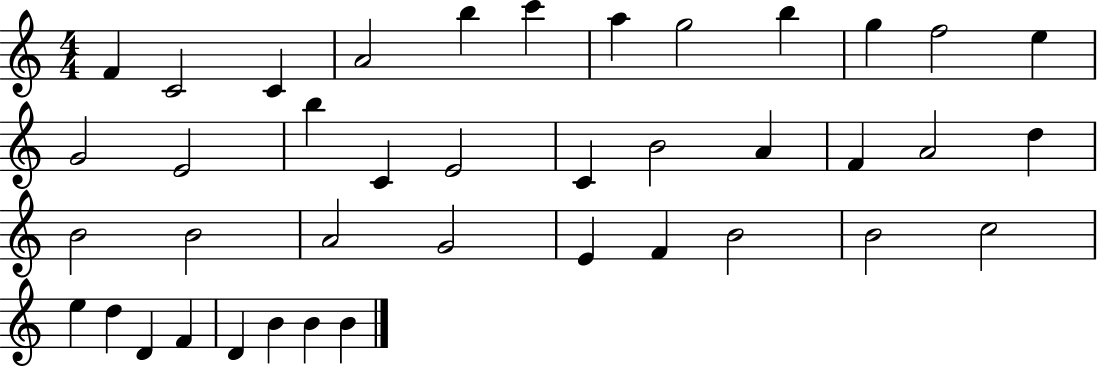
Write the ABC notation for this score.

X:1
T:
M:4/4
L:1/8
K:C
F2 C4 C2 | A4 b2 c'2 | a2 g4 b2 | g2 f4 e2 |
G4 E4 | b2 C2 E4 | C2 B4 A2 | F2 A4 d2 |
B4 B4 | A4 G4 | E2 F2 B4 | B4 c4 |
e2 d2 D2 F2 | D2 B2 B2 B2 |]